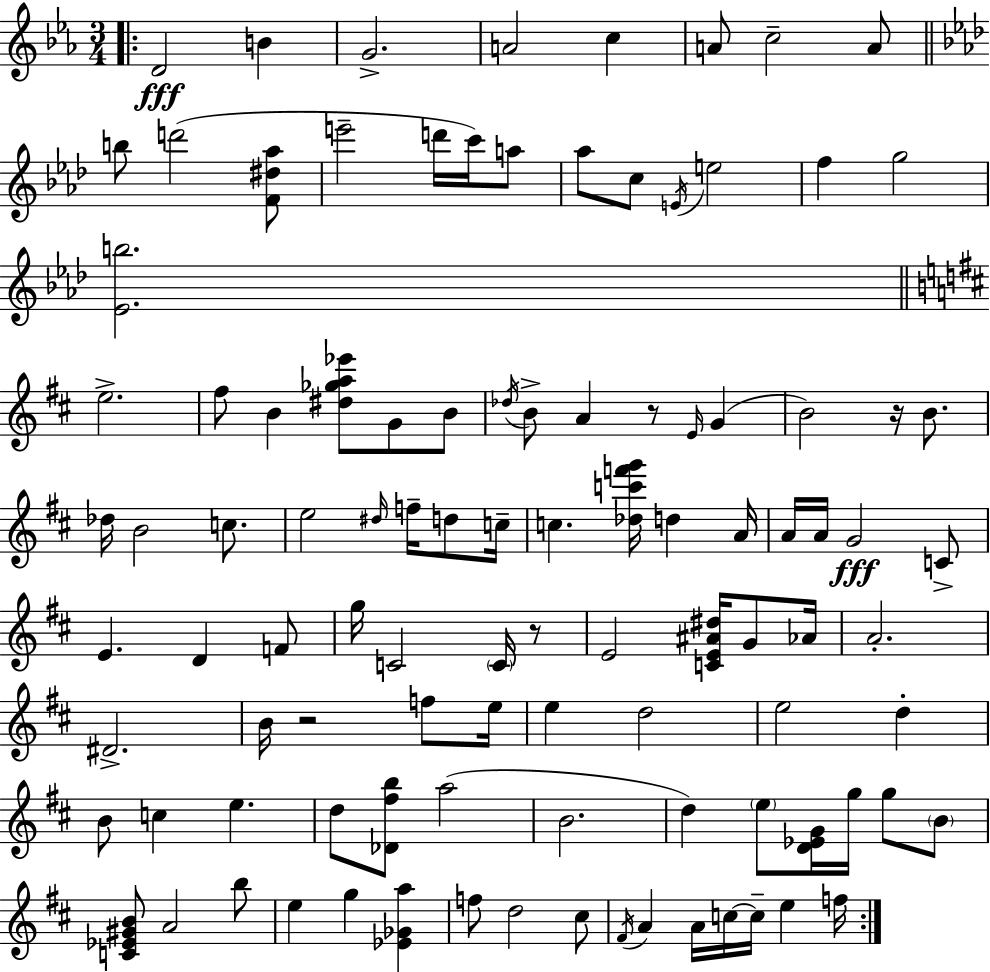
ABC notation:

X:1
T:
M:3/4
L:1/8
K:Eb
|: !fff!D4 =B2 | !accent!G6 | =A4 c2 | =A !tenuto!c4 =A ||
K:Ab
=b (=d'4 [F^da] | !tenuto!=e'4 =d'/2 c'/2) =a | a c {/=E/2} =e4 | f2 g4 |
[E=b]6 ||
K:D
!accent!e6 | f B2 [^d_ga_e'] =G B | {/_d/2} !accent!B A2 z {E/2} (G2 | B4) z/2 B3/2 |
_d/2 B4 =c3/2 | e4 {^d/2} !tenuto!=f/2 =d !tenuto!=c/2 | =c3 [_d=c'=f'g']/2 =d2 A/2 | A/2 A/2 !fff!G4 !accent!=C |
E3 D2 =F | g/2 =C4 =C/2 z | E4 [=CE^A^d]/2 G _A/2 | .A6 |
!accent!^D6 | B/2 z4 =f e/2 | e2 d4 | e4 .d2 |
B =c2 e3 | d [_Dfb] (a4 | B6 | d2) e [D_EG]/2 g/2 g B |
[=C_E^GB] A4 b | e2 g2 [_E_Ga]2 | =f d4 c | {/F/2} A2 A/2 =c/2- !tenuto!=c/2 e2 =f/2 :|